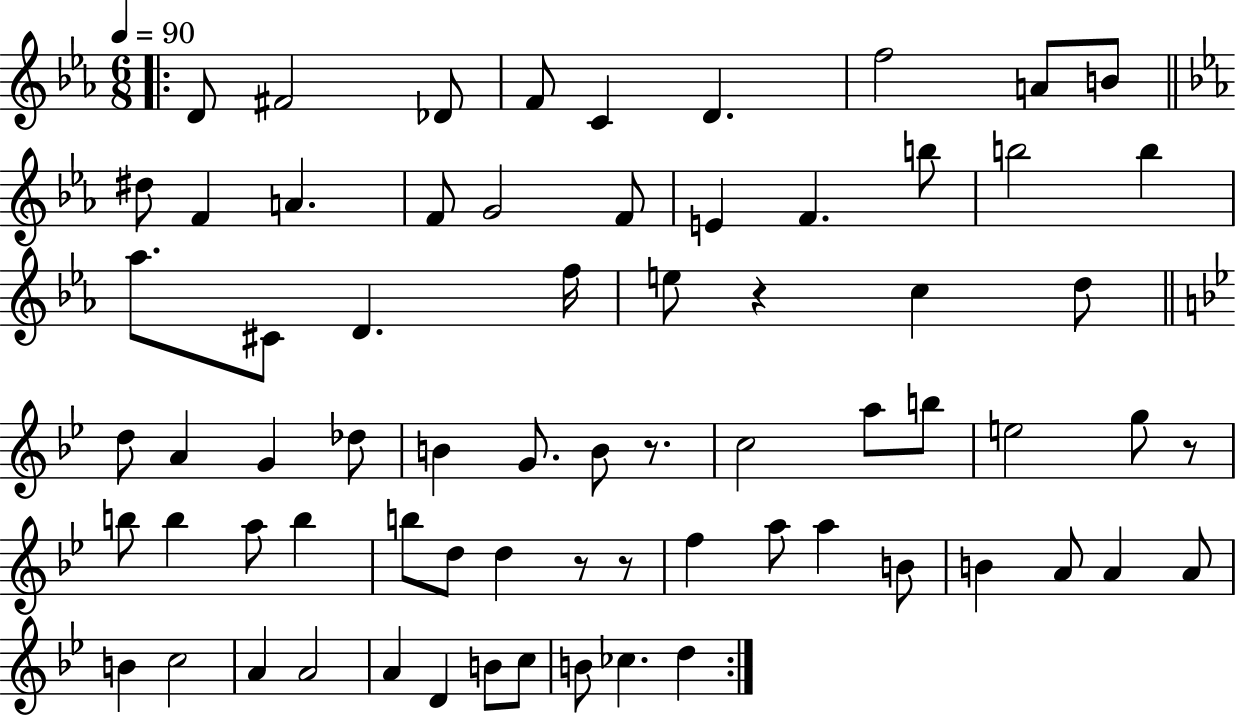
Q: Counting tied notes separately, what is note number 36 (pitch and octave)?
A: A5